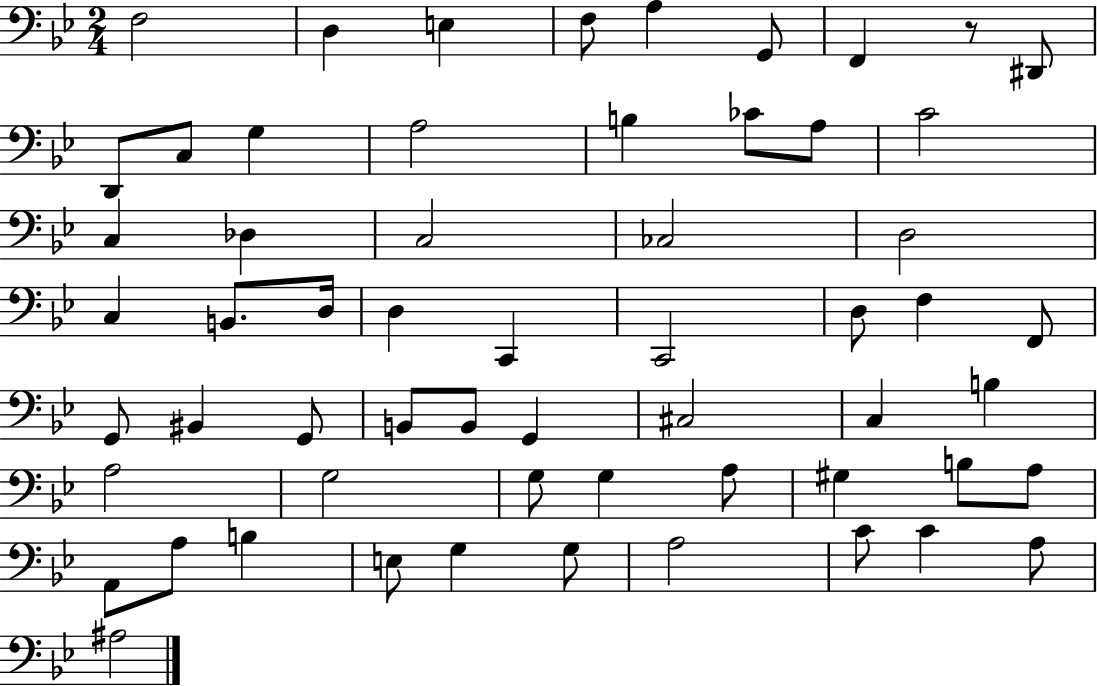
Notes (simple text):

F3/h D3/q E3/q F3/e A3/q G2/e F2/q R/e D#2/e D2/e C3/e G3/q A3/h B3/q Cb4/e A3/e C4/h C3/q Db3/q C3/h Cb3/h D3/h C3/q B2/e. D3/s D3/q C2/q C2/h D3/e F3/q F2/e G2/e B#2/q G2/e B2/e B2/e G2/q C#3/h C3/q B3/q A3/h G3/h G3/e G3/q A3/e G#3/q B3/e A3/e A2/e A3/e B3/q E3/e G3/q G3/e A3/h C4/e C4/q A3/e A#3/h